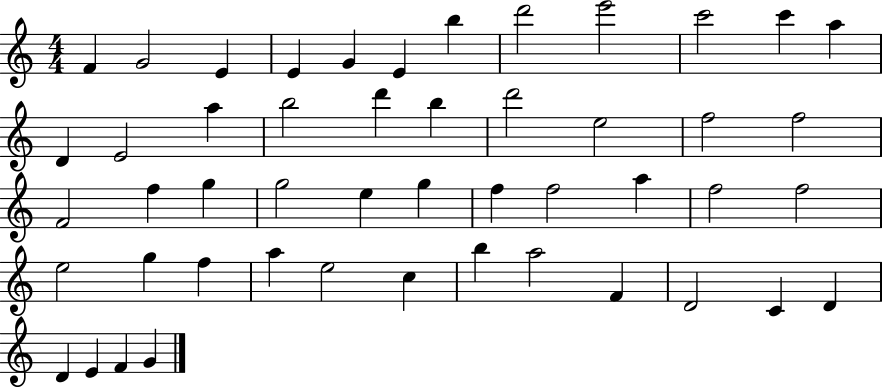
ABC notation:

X:1
T:
M:4/4
L:1/8
K:C
F2 G4 E2 | E2 G2 E2 b2 | d'4 e'4 | c'4 c'2 a2 |
D2 E4 a2 | b4 d'2 b2 | d'4 e4 | f4 f4 |
F4 f2 g2 | g4 e2 g2 | f2 f4 a2 | f4 f4 |
e4 g2 f2 | a2 e4 c2 | b2 a4 F2 | D4 C2 D2 |
D2 E2 F2 G2 |]